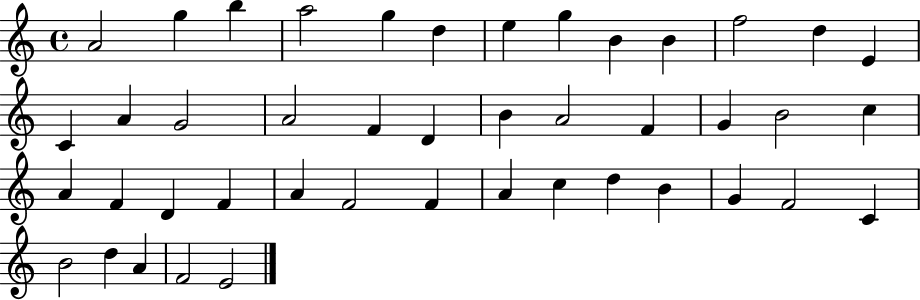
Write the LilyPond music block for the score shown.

{
  \clef treble
  \time 4/4
  \defaultTimeSignature
  \key c \major
  a'2 g''4 b''4 | a''2 g''4 d''4 | e''4 g''4 b'4 b'4 | f''2 d''4 e'4 | \break c'4 a'4 g'2 | a'2 f'4 d'4 | b'4 a'2 f'4 | g'4 b'2 c''4 | \break a'4 f'4 d'4 f'4 | a'4 f'2 f'4 | a'4 c''4 d''4 b'4 | g'4 f'2 c'4 | \break b'2 d''4 a'4 | f'2 e'2 | \bar "|."
}